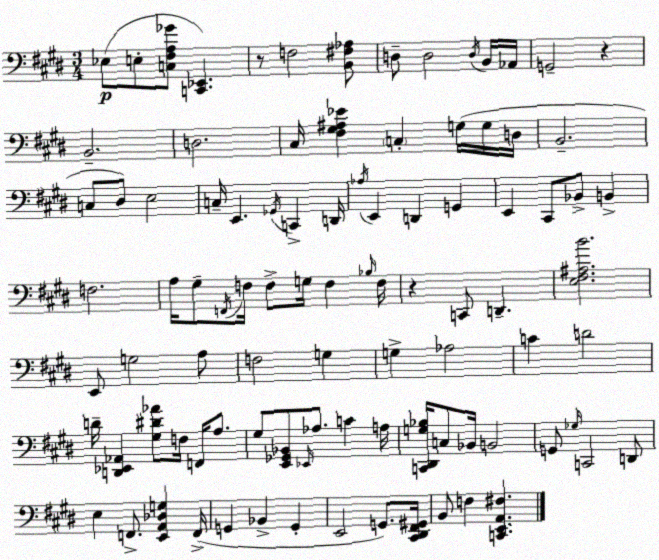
X:1
T:
M:3/4
L:1/8
K:E clef=bass
(!p!_E, .=E, [=C,F,A,_G] [=C,,_E,,]3) | z =F,4 [B,,^F,_A,] | !tenuto!=D, =D,4 {/=D,/2} B,,/2 _A,,/2 | !tenuto!=G,,4 z2 |
!tenuto!B,,6 | =D,6 | C,/2 [F,G,^A,_E]2 .=C,2 (=G,/2 =G,/2 =D,/2 | !tenuto!B,,6 |
=C, D,) E,4 | !tenuto!=C,/2 E,,3 {/_G,,/2} !accent!=C,,2 =D,,/2 | {/_A,/2} E,,2 =D,,2 =G,,2 | E,,2 C,, !accent!_B,, !accent!=B,,2 |
=F,6 | A,/2 !tenuto!G, {/=F,,/2} =F,/2 !accent!=F, =G,/2 =F,2 {_B,/2} =F,/2 | z2 =C,, !tenuto!=D,,3 | [E,F,^A,B]6 |
E,, =G,4 A, | =F,4 =G,2 | !accent!=G,2 _A,4 | =C2 =D4 |
!tenuto!=D/2 [=D,,_E,,_A,,]2 [G,^D_A] =F,/2 =F,,/2 =A,3/2 | G, [E,,_G,,_B,,] {_E,,/2} _A,3/2 =C2 =A,/2 | [=C,,D,,=G,_B,]/2 =C, _B,,/2 =B,,4 | =G,, {_G,/2} =C,,4 =D,, |
E,2 !accent!=F,,3/2 [E,,A,,_D,=G,]2 (!accent!=F,,/2 | =G,,2 !accent!_B,,2 .=G,,2 | E,,4 =G,,3/2) [C,,D,,F,,^G,,]/2 | B,, =F,2 [=C,,E,,A,,^F,]3 |]